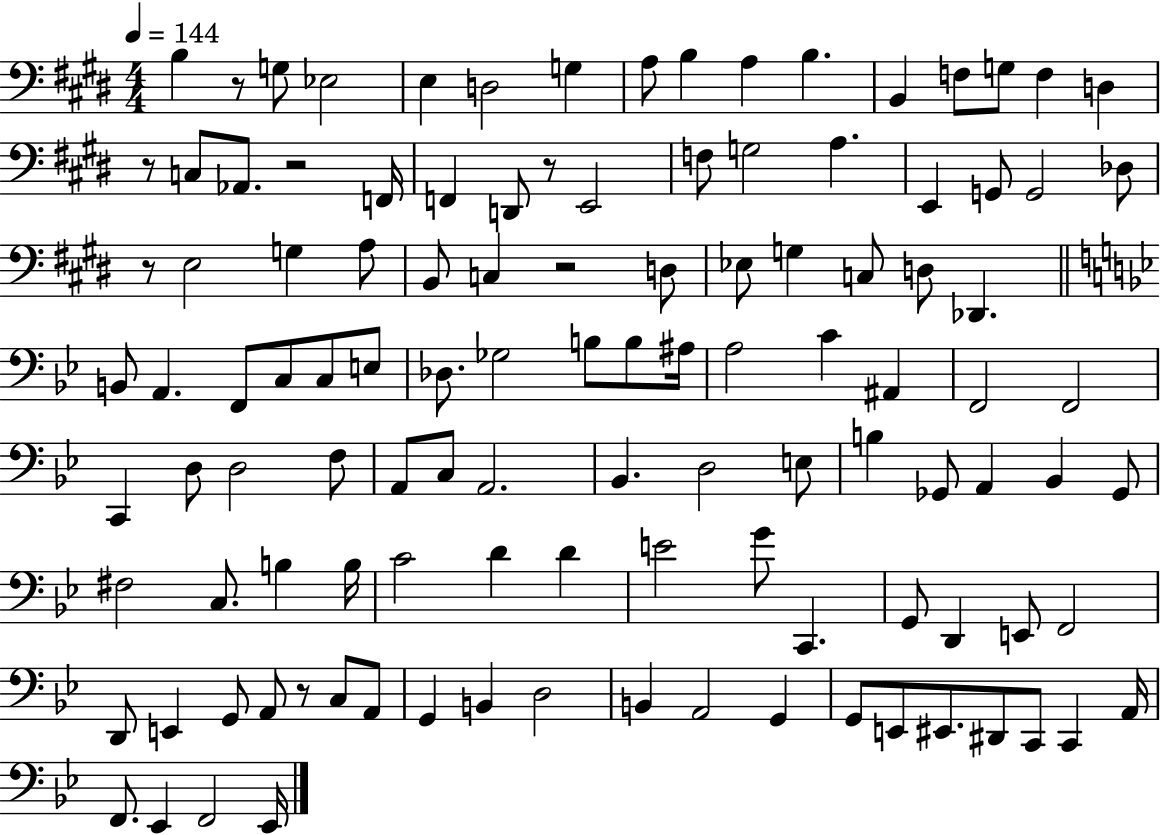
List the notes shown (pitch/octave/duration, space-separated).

B3/q R/e G3/e Eb3/h E3/q D3/h G3/q A3/e B3/q A3/q B3/q. B2/q F3/e G3/e F3/q D3/q R/e C3/e Ab2/e. R/h F2/s F2/q D2/e R/e E2/h F3/e G3/h A3/q. E2/q G2/e G2/h Db3/e R/e E3/h G3/q A3/e B2/e C3/q R/h D3/e Eb3/e G3/q C3/e D3/e Db2/q. B2/e A2/q. F2/e C3/e C3/e E3/e Db3/e. Gb3/h B3/e B3/e A#3/s A3/h C4/q A#2/q F2/h F2/h C2/q D3/e D3/h F3/e A2/e C3/e A2/h. Bb2/q. D3/h E3/e B3/q Gb2/e A2/q Bb2/q Gb2/e F#3/h C3/e. B3/q B3/s C4/h D4/q D4/q E4/h G4/e C2/q. G2/e D2/q E2/e F2/h D2/e E2/q G2/e A2/e R/e C3/e A2/e G2/q B2/q D3/h B2/q A2/h G2/q G2/e E2/e E#2/e. D#2/e C2/e C2/q A2/s F2/e. Eb2/q F2/h Eb2/s